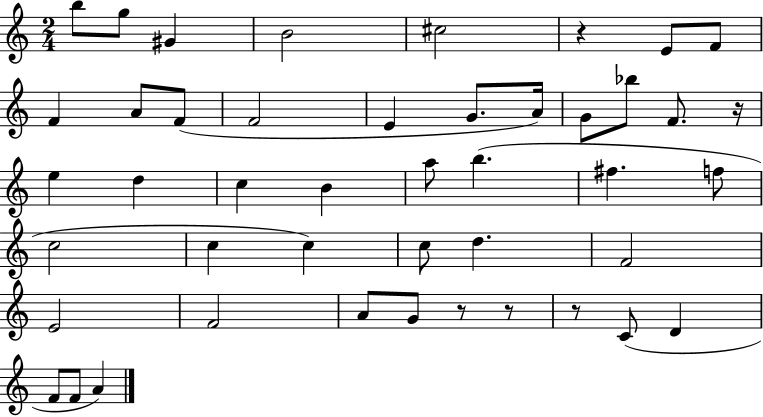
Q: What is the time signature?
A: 2/4